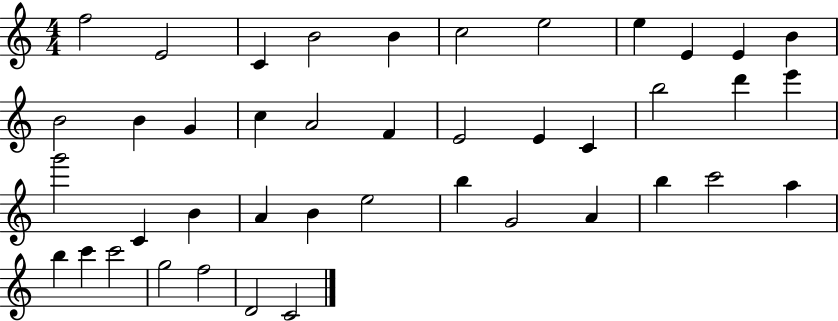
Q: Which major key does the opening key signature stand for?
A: C major